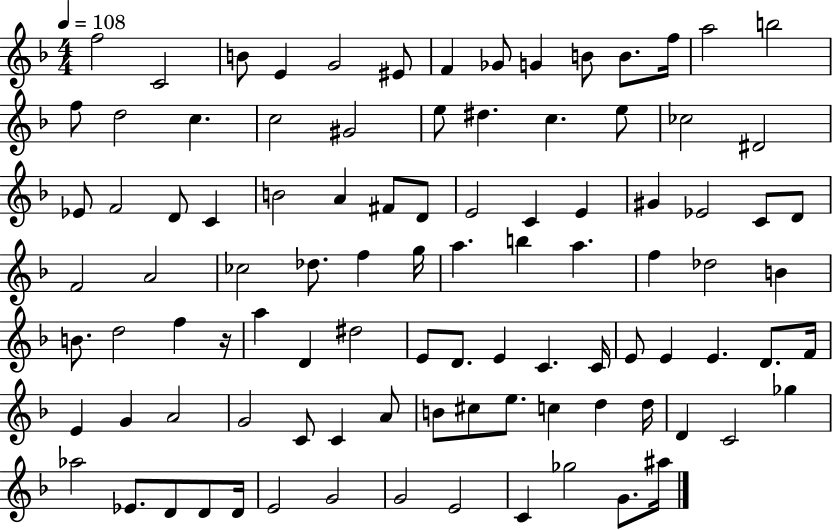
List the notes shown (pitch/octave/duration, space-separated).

F5/h C4/h B4/e E4/q G4/h E#4/e F4/q Gb4/e G4/q B4/e B4/e. F5/s A5/h B5/h F5/e D5/h C5/q. C5/h G#4/h E5/e D#5/q. C5/q. E5/e Cb5/h D#4/h Eb4/e F4/h D4/e C4/q B4/h A4/q F#4/e D4/e E4/h C4/q E4/q G#4/q Eb4/h C4/e D4/e F4/h A4/h Cb5/h Db5/e. F5/q G5/s A5/q. B5/q A5/q. F5/q Db5/h B4/q B4/e. D5/h F5/q R/s A5/q D4/q D#5/h E4/e D4/e. E4/q C4/q. C4/s E4/e E4/q E4/q. D4/e. F4/s E4/q G4/q A4/h G4/h C4/e C4/q A4/e B4/e C#5/e E5/e. C5/q D5/q D5/s D4/q C4/h Gb5/q Ab5/h Eb4/e. D4/e D4/e D4/s E4/h G4/h G4/h E4/h C4/q Gb5/h G4/e. A#5/s